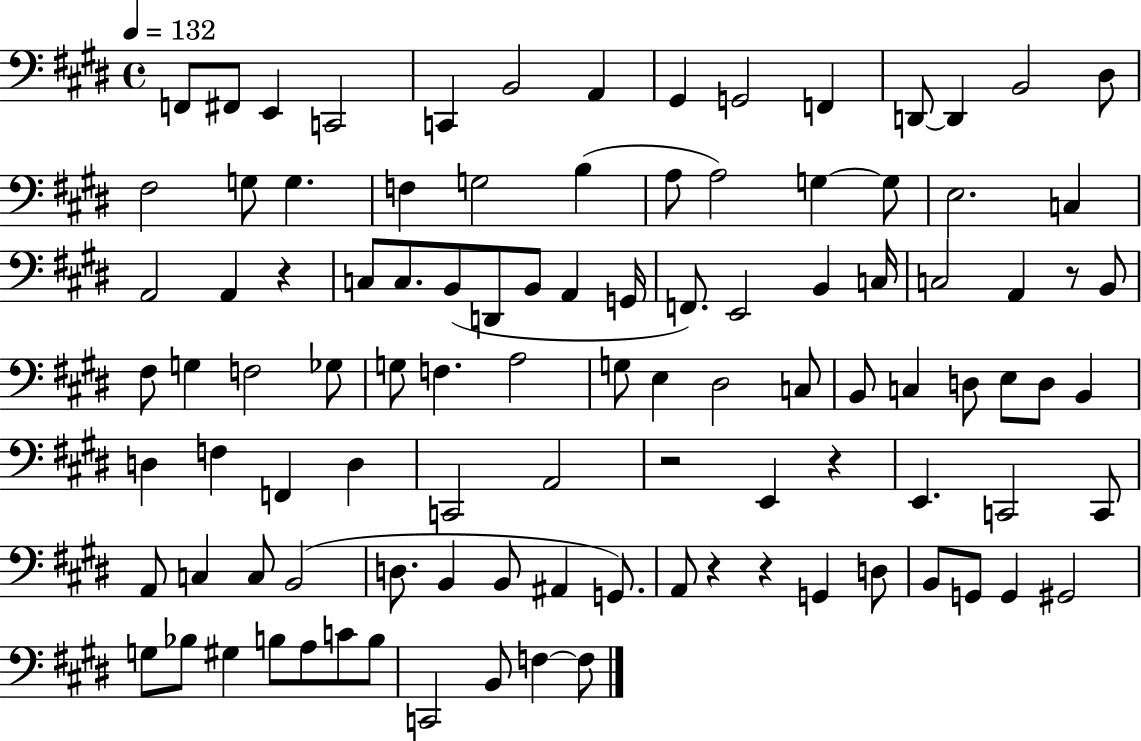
{
  \clef bass
  \time 4/4
  \defaultTimeSignature
  \key e \major
  \tempo 4 = 132
  f,8 fis,8 e,4 c,2 | c,4 b,2 a,4 | gis,4 g,2 f,4 | d,8~ d,4 b,2 dis8 | \break fis2 g8 g4. | f4 g2 b4( | a8 a2) g4~ g8 | e2. c4 | \break a,2 a,4 r4 | c8 c8. b,8( d,8 b,8 a,4 g,16 | f,8.) e,2 b,4 c16 | c2 a,4 r8 b,8 | \break fis8 g4 f2 ges8 | g8 f4. a2 | g8 e4 dis2 c8 | b,8 c4 d8 e8 d8 b,4 | \break d4 f4 f,4 d4 | c,2 a,2 | r2 e,4 r4 | e,4. c,2 c,8 | \break a,8 c4 c8 b,2( | d8. b,4 b,8 ais,4 g,8.) | a,8 r4 r4 g,4 d8 | b,8 g,8 g,4 gis,2 | \break g8 bes8 gis4 b8 a8 c'8 b8 | c,2 b,8 f4~ f8 | \bar "|."
}